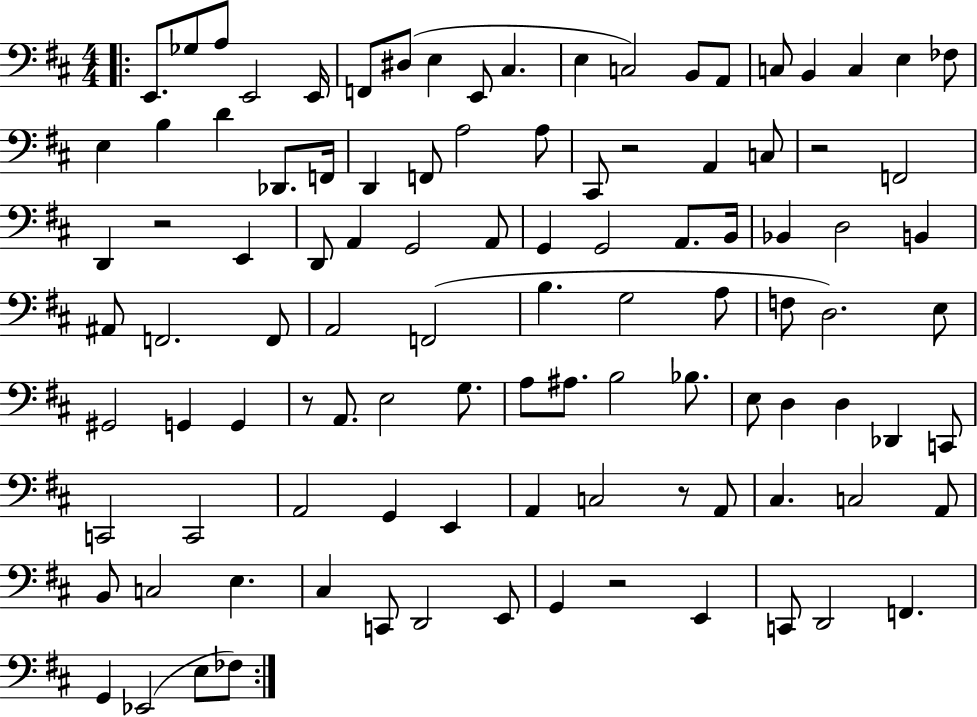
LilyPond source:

{
  \clef bass
  \numericTimeSignature
  \time 4/4
  \key d \major
  \repeat volta 2 { \bar ".|:" e,8. ges8 a8 e,2 e,16 | f,8 dis8( e4 e,8 cis4. | e4 c2) b,8 a,8 | c8 b,4 c4 e4 fes8 | \break e4 b4 d'4 des,8. f,16 | d,4 f,8 a2 a8 | cis,8 r2 a,4 c8 | r2 f,2 | \break d,4 r2 e,4 | d,8 a,4 g,2 a,8 | g,4 g,2 a,8. b,16 | bes,4 d2 b,4 | \break ais,8 f,2. f,8 | a,2 f,2( | b4. g2 a8 | f8 d2.) e8 | \break gis,2 g,4 g,4 | r8 a,8. e2 g8. | a8 ais8. b2 bes8. | e8 d4 d4 des,4 c,8 | \break c,2 c,2 | a,2 g,4 e,4 | a,4 c2 r8 a,8 | cis4. c2 a,8 | \break b,8 c2 e4. | cis4 c,8 d,2 e,8 | g,4 r2 e,4 | c,8 d,2 f,4. | \break g,4 ees,2( e8 fes8) | }
}